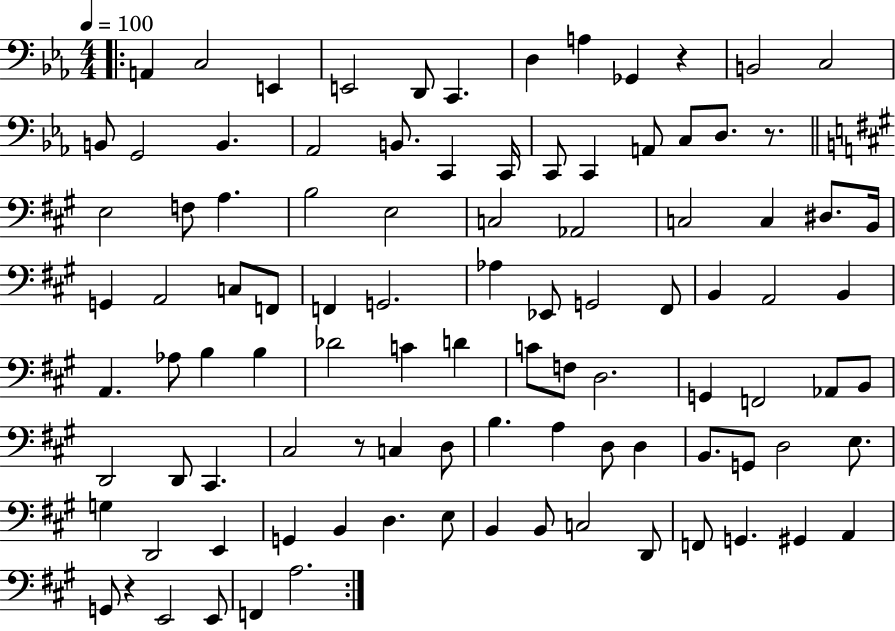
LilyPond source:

{
  \clef bass
  \numericTimeSignature
  \time 4/4
  \key ees \major
  \tempo 4 = 100
  \repeat volta 2 { \bar ".|:" a,4 c2 e,4 | e,2 d,8 c,4. | d4 a4 ges,4 r4 | b,2 c2 | \break b,8 g,2 b,4. | aes,2 b,8. c,4 c,16 | c,8 c,4 a,8 c8 d8. r8. | \bar "||" \break \key a \major e2 f8 a4. | b2 e2 | c2 aes,2 | c2 c4 dis8. b,16 | \break g,4 a,2 c8 f,8 | f,4 g,2. | aes4 ees,8 g,2 fis,8 | b,4 a,2 b,4 | \break a,4. aes8 b4 b4 | des'2 c'4 d'4 | c'8 f8 d2. | g,4 f,2 aes,8 b,8 | \break d,2 d,8 cis,4. | cis2 r8 c4 d8 | b4. a4 d8 d4 | b,8. g,8 d2 e8. | \break g4 d,2 e,4 | g,4 b,4 d4. e8 | b,4 b,8 c2 d,8 | f,8 g,4. gis,4 a,4 | \break g,8 r4 e,2 e,8 | f,4 a2. | }
}